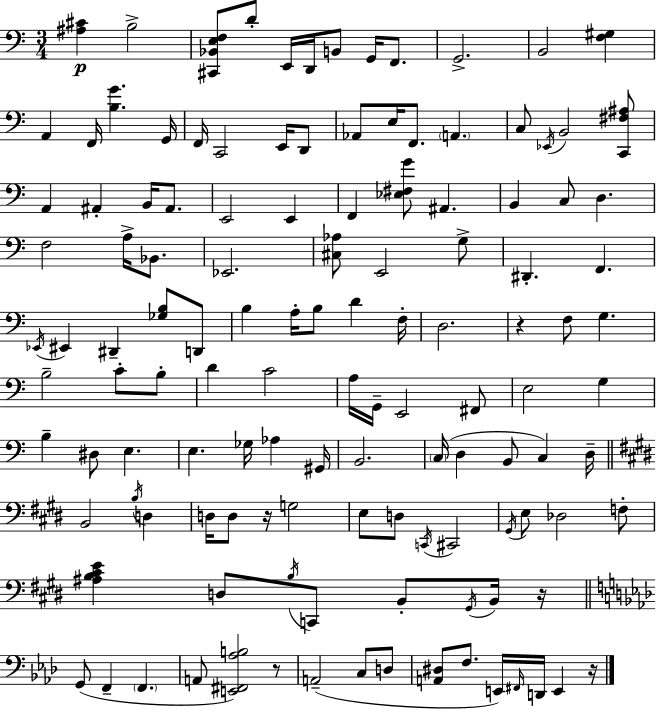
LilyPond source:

{
  \clef bass
  \numericTimeSignature
  \time 3/4
  \key a \minor
  <ais cis'>4\p b2-> | <cis, bes, e f>8 d'8-. e,16 d,16 b,8 g,16 f,8. | g,2.-> | b,2 <f gis>4 | \break a,4 f,16 <b g'>4. g,16 | f,16 c,2 e,16 d,8 | aes,8 e16 f,8. \parenthesize a,4. | c8 \acciaccatura { ees,16 } b,2 <c, fis ais>8 | \break a,4 ais,4-. b,16 ais,8. | e,2 e,4 | f,4 <ees fis g'>8 ais,4. | b,4 c8 d4. | \break f2 a16-> bes,8. | ees,2. | <cis aes>8 e,2 g8-> | dis,4.-. f,4. | \break \acciaccatura { ees,16 } eis,4 dis,4-- <ges b>8 d,8 | b4 a16-. b8 d'4 f16-. | d2. | r4 f8 g4. | \break b2-- c'8-. b8-. | d'4 c'2 | a16 g,16-- e,2 fis,8 | e2 g4 | \break b4-- dis8 e4. | e4. ges16 aes4 gis,16 | b,2. | \parenthesize c16( d4 b,8 c4) d16-- | \break \bar "||" \break \key e \major b,2 \acciaccatura { b16 } d4 | d16 d8 r16 g2 | e8 d8 \acciaccatura { c,16 } cis,2 | \acciaccatura { gis,16 } e8 des2 f8-. | \break <ais b cis' e'>4 d8 \acciaccatura { b16 } c,8 b,8-. \acciaccatura { gis,16 } b,16 r16 | \bar "||" \break \key aes \major g,8( f,4-- \parenthesize f,4. | a,8 <e, fis, aes b>2) r8 | a,2--( c8 d8 | <a, dis>8 f8. e,16) \grace { fis,16 } d,16 e,4 r16 | \break \bar "|."
}